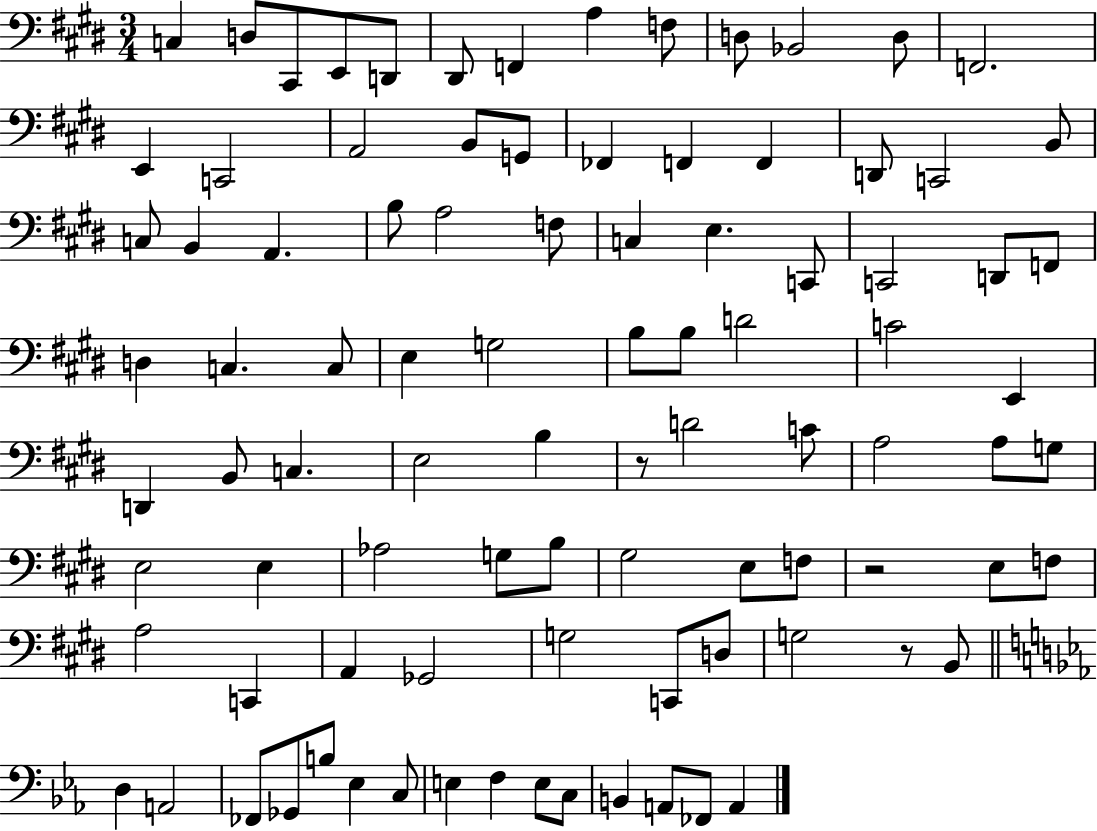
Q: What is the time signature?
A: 3/4